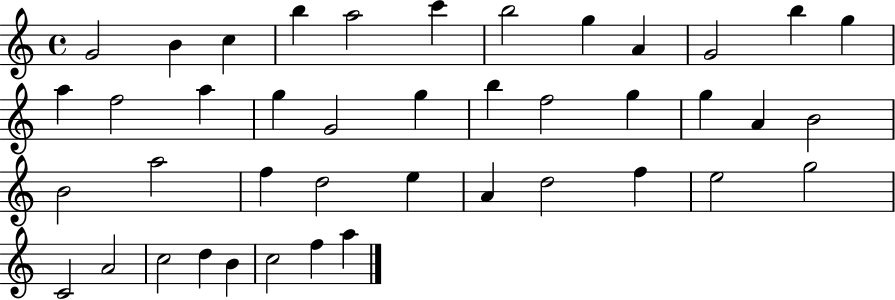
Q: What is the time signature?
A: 4/4